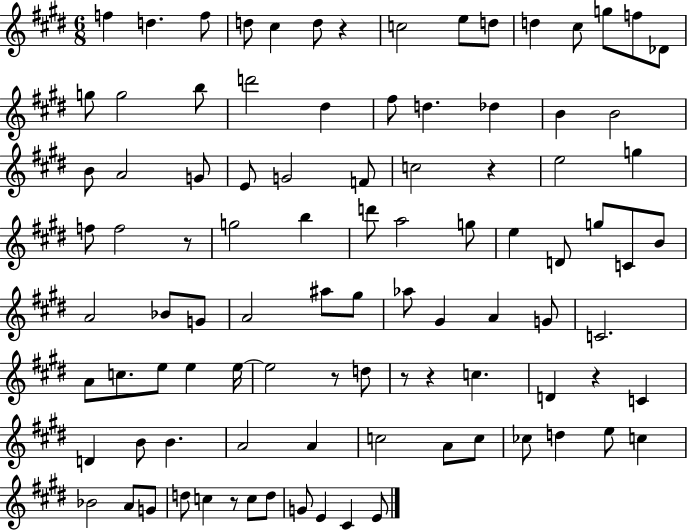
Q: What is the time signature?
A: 6/8